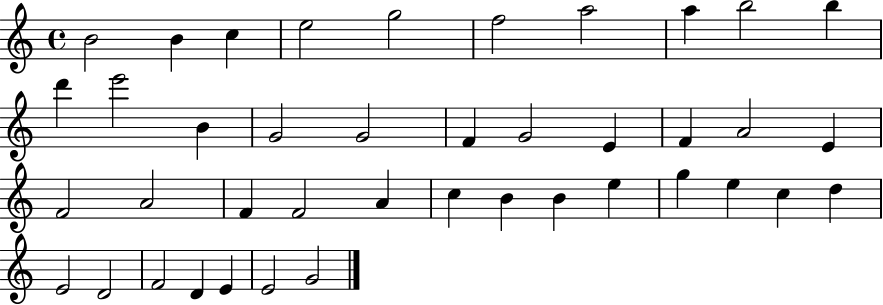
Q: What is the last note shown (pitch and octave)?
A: G4